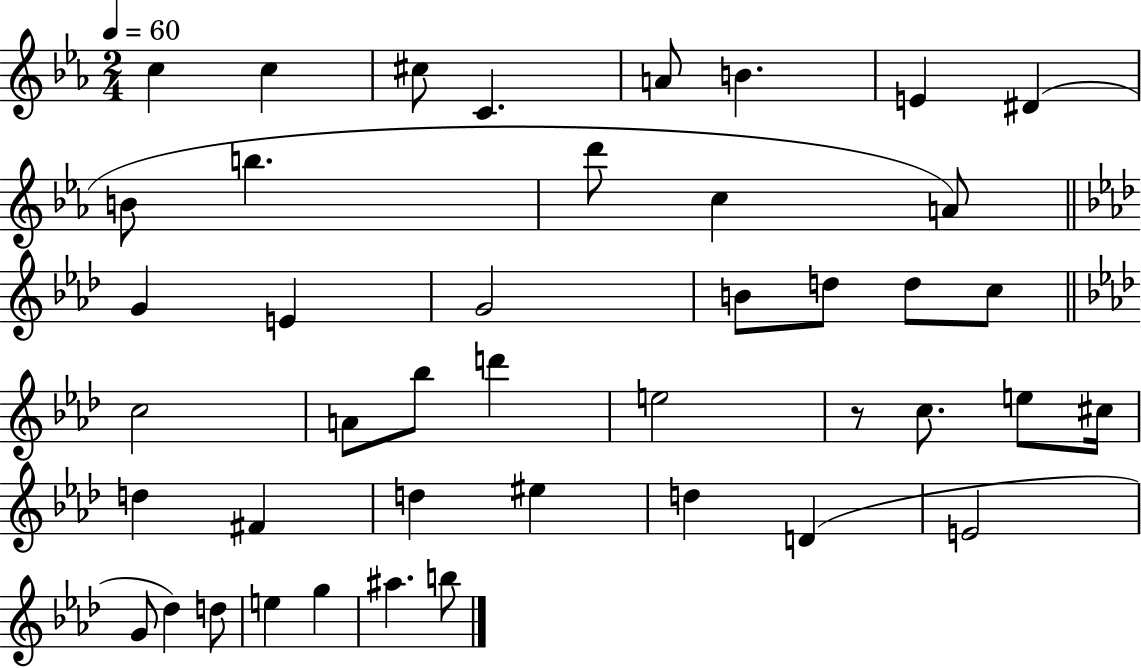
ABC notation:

X:1
T:
M:2/4
L:1/8
Q:1/4=60
K:Eb
c2 c2 | ^c =C3 | =A =B3 | =E2 (^D2 |
=B =b3 | d' c2 =A) ||
K:Ab
G2 =E2 | G4 | =B =d =d c ||
K:Ab
c4 | =A b =d'2 | =e4 | z c3/2 =e ^c/2 |
=d2 ^F2 | =d2 ^e2 | =d2 (=D2 | =E4 |
G d2) =d | =e2 g2 | ^a3 =b |]